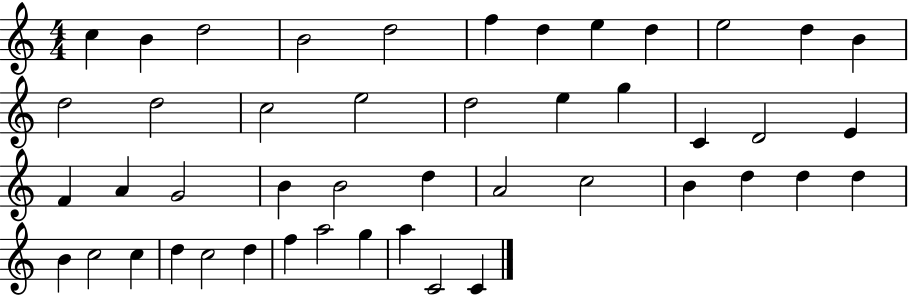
C5/q B4/q D5/h B4/h D5/h F5/q D5/q E5/q D5/q E5/h D5/q B4/q D5/h D5/h C5/h E5/h D5/h E5/q G5/q C4/q D4/h E4/q F4/q A4/q G4/h B4/q B4/h D5/q A4/h C5/h B4/q D5/q D5/q D5/q B4/q C5/h C5/q D5/q C5/h D5/q F5/q A5/h G5/q A5/q C4/h C4/q